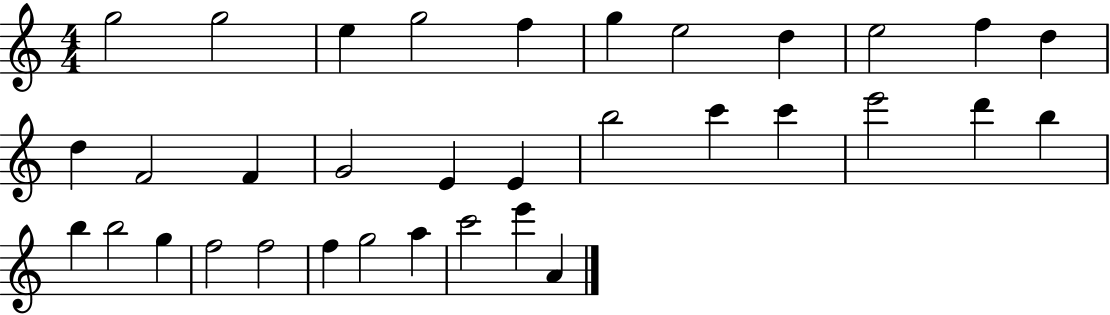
X:1
T:
M:4/4
L:1/8
K:C
g4 g4 | e2 g4 f2 | g2 e4 d2 | e4 f2 d2 |
d2 F4 F2 | G4 E2 E2 | b4 c'2 c'2 | e'4 d'2 b2 |
b2 b4 g2 | f4 f4 | f2 g4 a2 | c'4 e'2 A2 |]